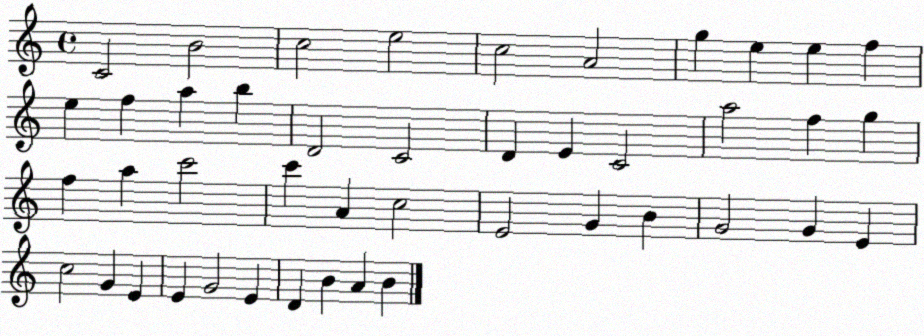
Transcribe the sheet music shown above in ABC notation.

X:1
T:
M:C
L:1/8
K:C
C4 B4 | c4 e4 | c4 A4 | g2 e2 e2 f2 |
e2 f2 a2 b2 | D4 C4 | D2 E2 C4 | a4 f2 g2 |
f2 a2 c'4 | c'2 A2 c4 | E4 G2 B2 | G4 G2 E2 |
c4 G2 E2 | E2 G4 E2 | D2 B2 A2 B2 |]